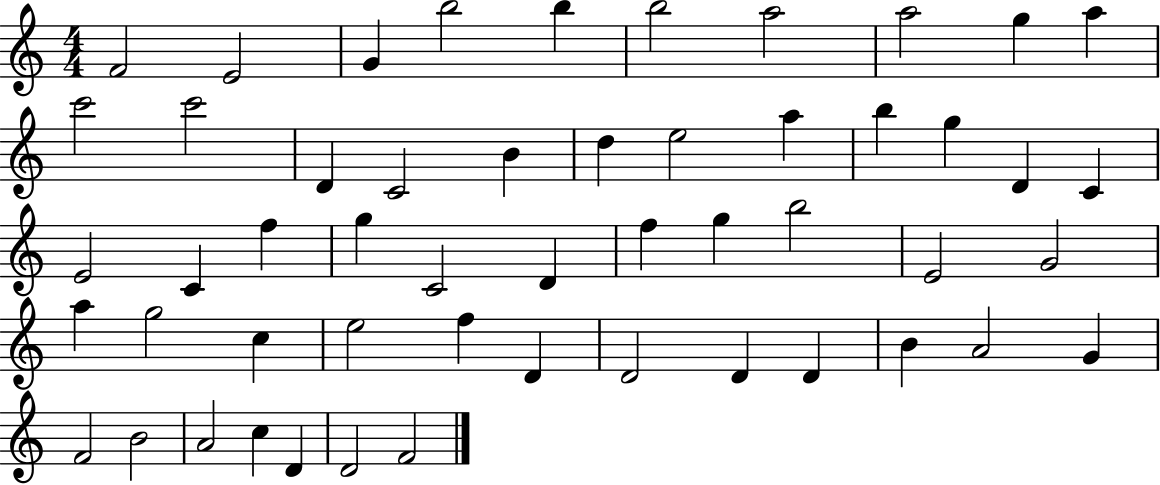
F4/h E4/h G4/q B5/h B5/q B5/h A5/h A5/h G5/q A5/q C6/h C6/h D4/q C4/h B4/q D5/q E5/h A5/q B5/q G5/q D4/q C4/q E4/h C4/q F5/q G5/q C4/h D4/q F5/q G5/q B5/h E4/h G4/h A5/q G5/h C5/q E5/h F5/q D4/q D4/h D4/q D4/q B4/q A4/h G4/q F4/h B4/h A4/h C5/q D4/q D4/h F4/h